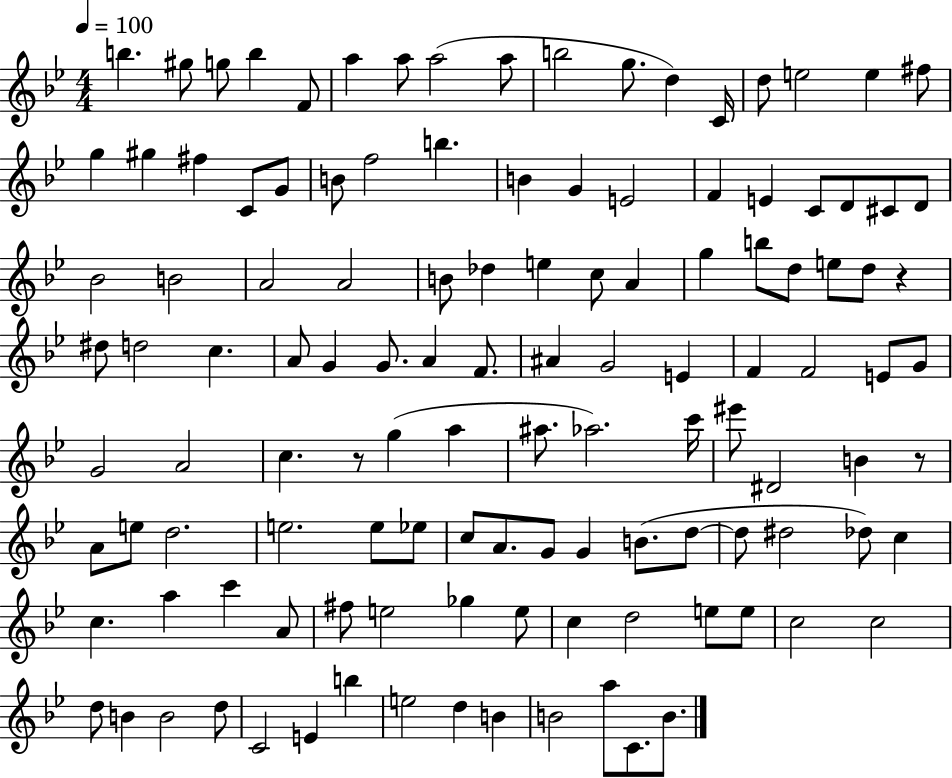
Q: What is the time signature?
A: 4/4